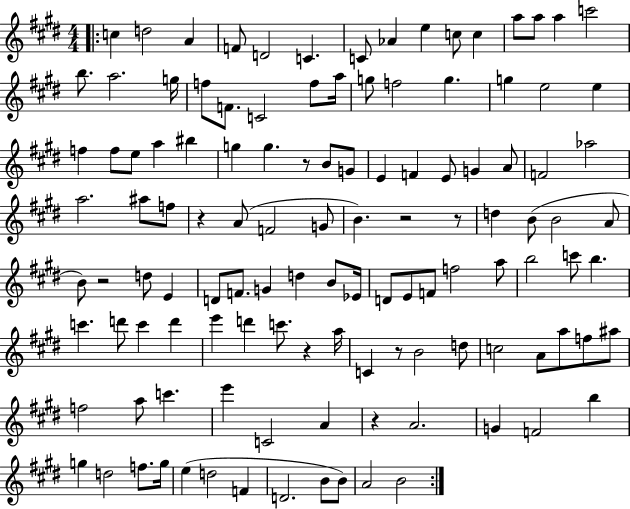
{
  \clef treble
  \numericTimeSignature
  \time 4/4
  \key e \major
  \repeat volta 2 { \bar ".|:" c''4 d''2 a'4 | f'8 d'2 c'4. | c'8 aes'4 e''4 c''8 c''4 | a''8 a''8 a''4 c'''2 | \break b''8. a''2. g''16 | f''8 f'8. c'2 f''8 a''16 | g''8 f''2 g''4. | g''4 e''2 e''4 | \break f''4 f''8 e''8 a''4 bis''4 | g''4 g''4. r8 b'8 g'8 | e'4 f'4 e'8 g'4 a'8 | f'2 aes''2 | \break a''2. ais''8 f''8 | r4 a'8( f'2 g'8 | b'4.) r2 r8 | d''4 b'8( b'2 a'8 | \break b'8) r2 d''8 e'4 | d'8 f'8. g'4 d''4 b'8 ees'16 | d'8 e'8 f'8 f''2 a''8 | b''2 c'''8 b''4. | \break c'''4. d'''8 c'''4 d'''4 | e'''4 d'''4 c'''8. r4 a''16 | c'4 r8 b'2 d''8 | c''2 a'8 a''8 f''8 ais''8 | \break f''2 a''8 c'''4. | e'''4 c'2 a'4 | r4 a'2. | g'4 f'2 b''4 | \break g''4 d''2 f''8. g''16 | e''4( d''2 f'4 | d'2. b'8 b'8) | a'2 b'2 | \break }
}